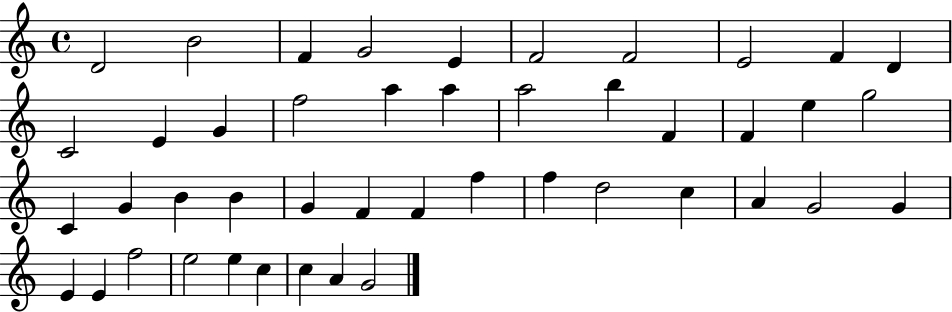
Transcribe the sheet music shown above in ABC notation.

X:1
T:
M:C
L:1/8
K:C
D4 B4 | F2 G4 E2 | F4 F4 | E4 F2 D2 |
C4 E2 G2 | f4 a2 a2 | a4 b2 F2 | F2 e2 g4 |
C2 G2 B2 B2 | G2 F2 F2 f2 | f2 d4 c2 | A2 G4 G2 |
E2 E2 f4 | e4 e2 c2 | c2 A2 G4 |]